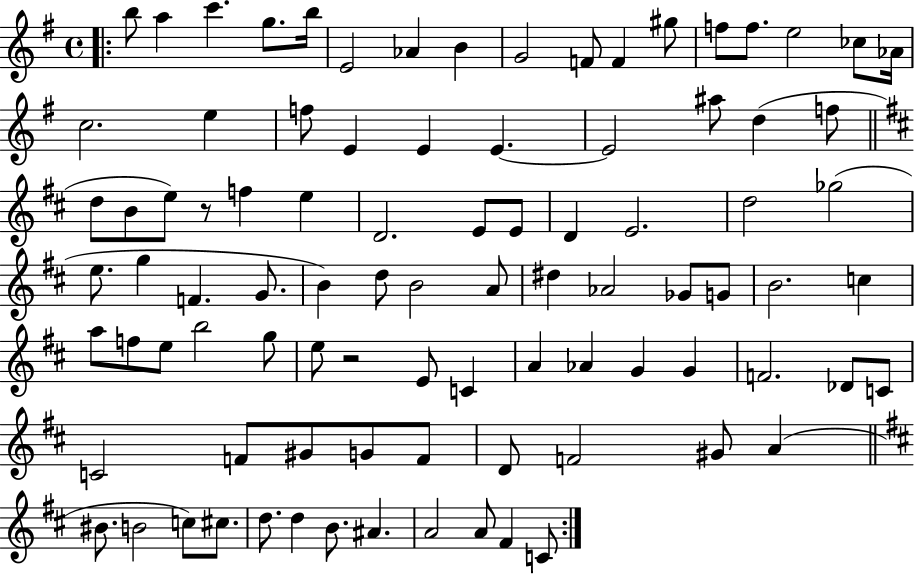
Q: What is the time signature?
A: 4/4